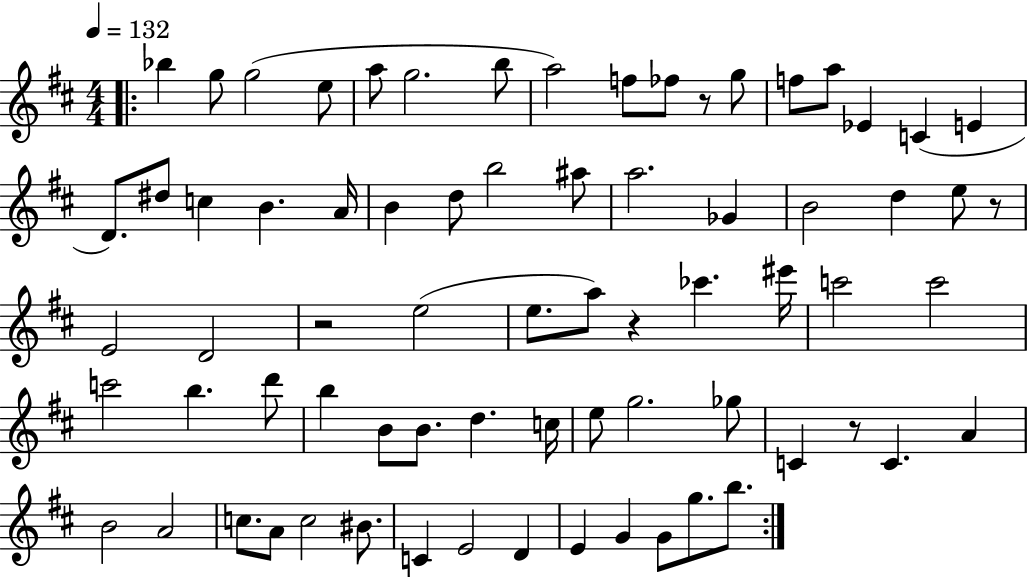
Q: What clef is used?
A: treble